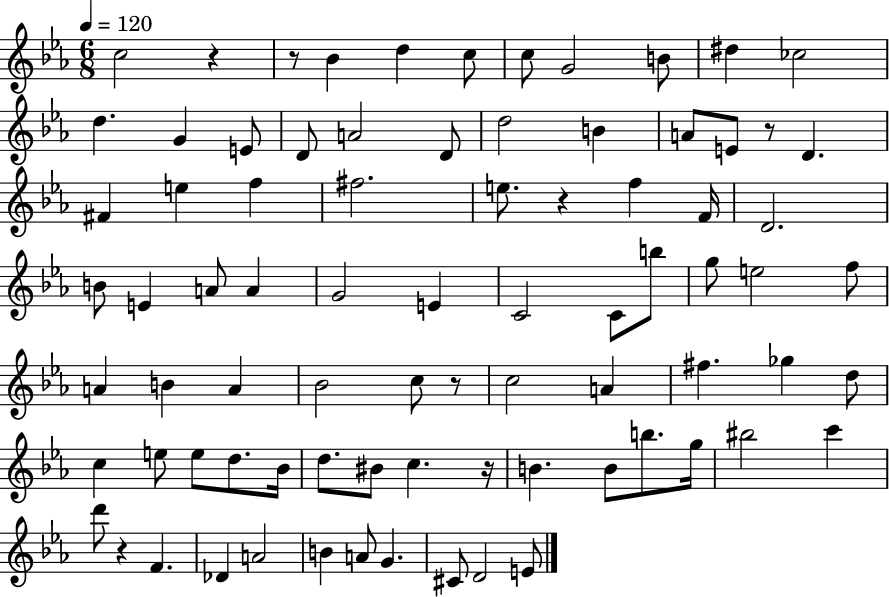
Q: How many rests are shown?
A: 7